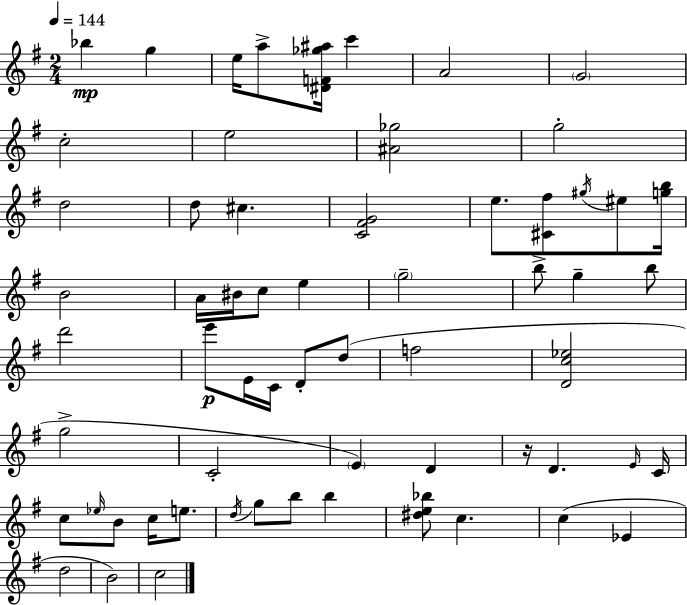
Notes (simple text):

Bb5/q G5/q E5/s A5/e [D#4,F4,Gb5,A#5]/s C6/q A4/h G4/h C5/h E5/h [A#4,Gb5]/h G5/h D5/h D5/e C#5/q. [C4,F#4,G4]/h E5/e. [C#4,F#5]/e {G#5/s} E#5/e [G5,B5]/s B4/h A4/s B#4/s C5/e E5/q G5/h B5/e G5/q B5/e D6/h E6/e E4/s C4/s D4/e D5/e F5/h [D4,C5,Eb5]/h G5/h C4/h E4/q D4/q R/s D4/q. {E4/s} C4/s C5/e {Eb5/s} B4/e C5/s E5/e. {D5/s} G5/e B5/e B5/q [D#5,E5,Bb5]/e C5/q. C5/q Eb4/q D5/h B4/h C5/h